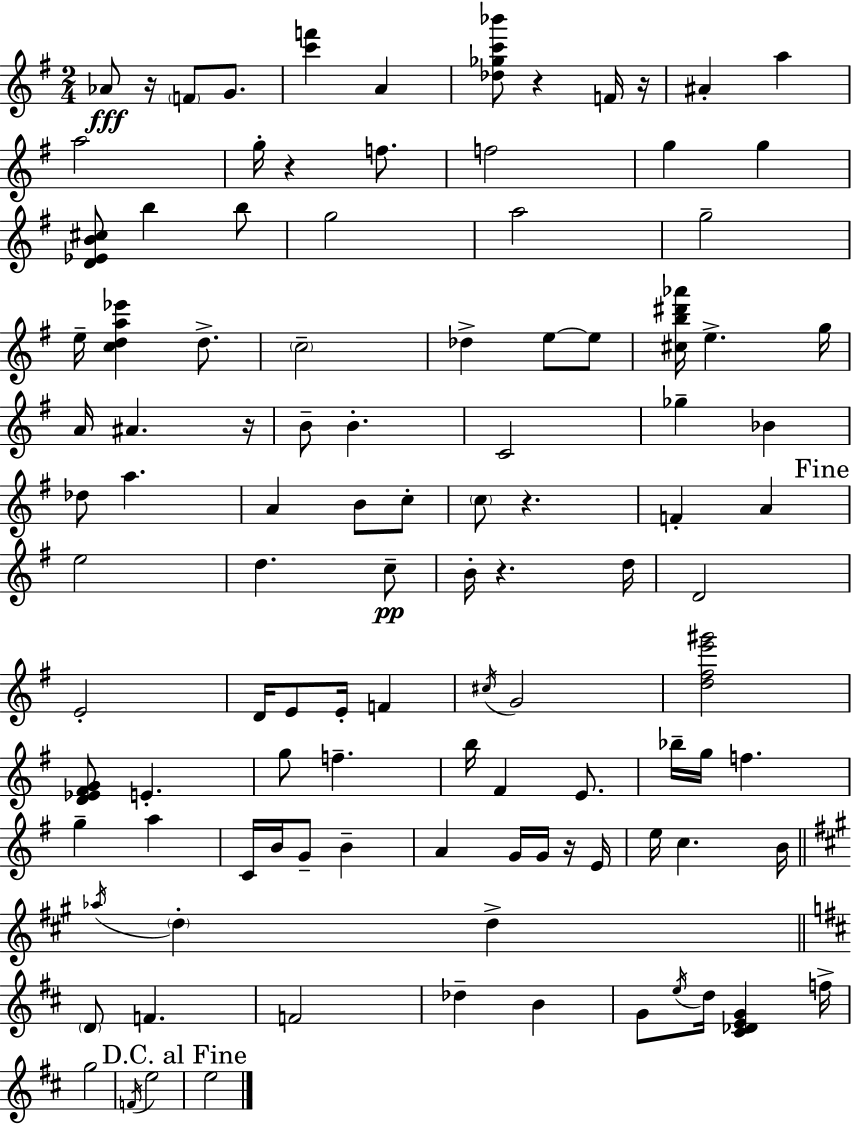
{
  \clef treble
  \numericTimeSignature
  \time 2/4
  \key e \minor
  aes'8\fff r16 \parenthesize f'8 g'8. | <c''' f'''>4 a'4 | <des'' ges'' c''' bes'''>8 r4 f'16 r16 | ais'4-. a''4 | \break a''2 | g''16-. r4 f''8. | f''2 | g''4 g''4 | \break <d' ees' b' cis''>8 b''4 b''8 | g''2 | a''2 | g''2-- | \break e''16-- <c'' d'' a'' ees'''>4 d''8.-> | \parenthesize c''2-- | des''4-> e''8~ e''8 | <cis'' b'' dis''' aes'''>16 e''4.-> g''16 | \break a'16 ais'4. r16 | b'8-- b'4.-. | c'2 | ges''4-- bes'4 | \break des''8 a''4. | a'4 b'8 c''8-. | \parenthesize c''8 r4. | f'4-. a'4 | \break \once \override Score.RehearsalMark.break-visibility = #begin-of-line-invisible \once \override Score.RehearsalMark.self-alignment-X = #RIGHT \mark "Fine" e''2 | d''4. c''8--\pp | b'16-. r4. d''16 | d'2 | \break e'2-. | d'16 e'8 e'16-. f'4 | \acciaccatura { cis''16 } g'2 | <d'' fis'' e''' gis'''>2 | \break <d' ees' fis' g'>8 e'4.-. | g''8 f''4.-- | b''16 fis'4 e'8. | bes''16-- g''16 f''4. | \break g''4-- a''4 | c'16 b'16 g'8-- b'4-- | a'4 g'16 g'16 r16 e'16 | e''16 c''4. b'16 | \break \bar "||" \break \key a \major \acciaccatura { aes''16 } \parenthesize d''4-. d''4-> | \bar "||" \break \key d \major \parenthesize d'8 f'4. | f'2 | des''4-- b'4 | g'8 \acciaccatura { e''16 } d''16 <cis' des' e' g'>4 f''16-> | \break g''2 | \acciaccatura { f'16 } e''2 | e''2 | \once \override Score.RehearsalMark.break-visibility = #begin-of-line-invisible \once \override Score.RehearsalMark.self-alignment-X = #RIGHT \mark "D.C. al Fine" \bar "|."
}